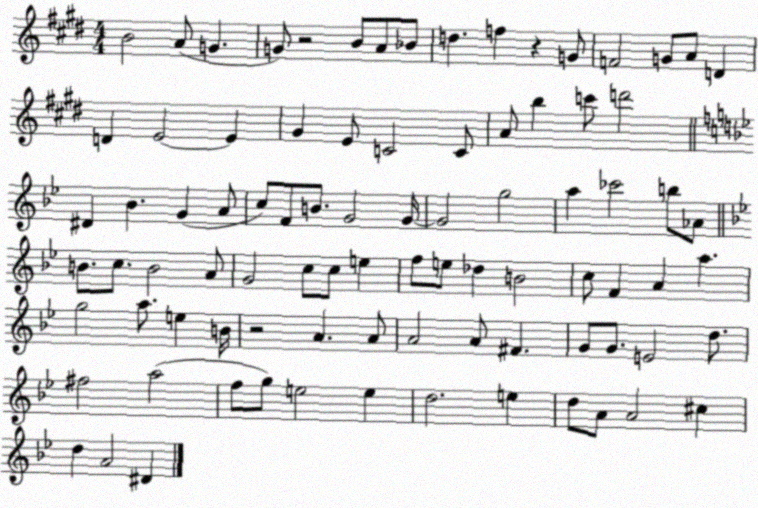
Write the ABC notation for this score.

X:1
T:
M:4/4
L:1/8
K:E
B4 (A =G3 | =G) z4 B A _B | =d3 =f2 z2 =G | =F4 =G A =D2 |
=D2 E4- E2 | G2 E =C4 =C | A b2 =c' =d'4 ||
K:Bb
^D2 B3 (G2 A | c) F =B3/2 G4 G/2- | G4 g4 | a2 _c'4 =b _A ||
K:Bb
=B3/2 c3/2 =B4 A | G4 c c =e2 | f =e _d2 =B4 | c F2 A2 a3 |
g4 a3/2 =e2 =B/2 | z4 A3 A | A4 A ^F3 | G G3/2 =E4 d3/2 |
^f4 (a4 | f g) =e4 =e2 | d6 =e2 | d A A4 ^c2 |
d2 A4 ^D2 |]